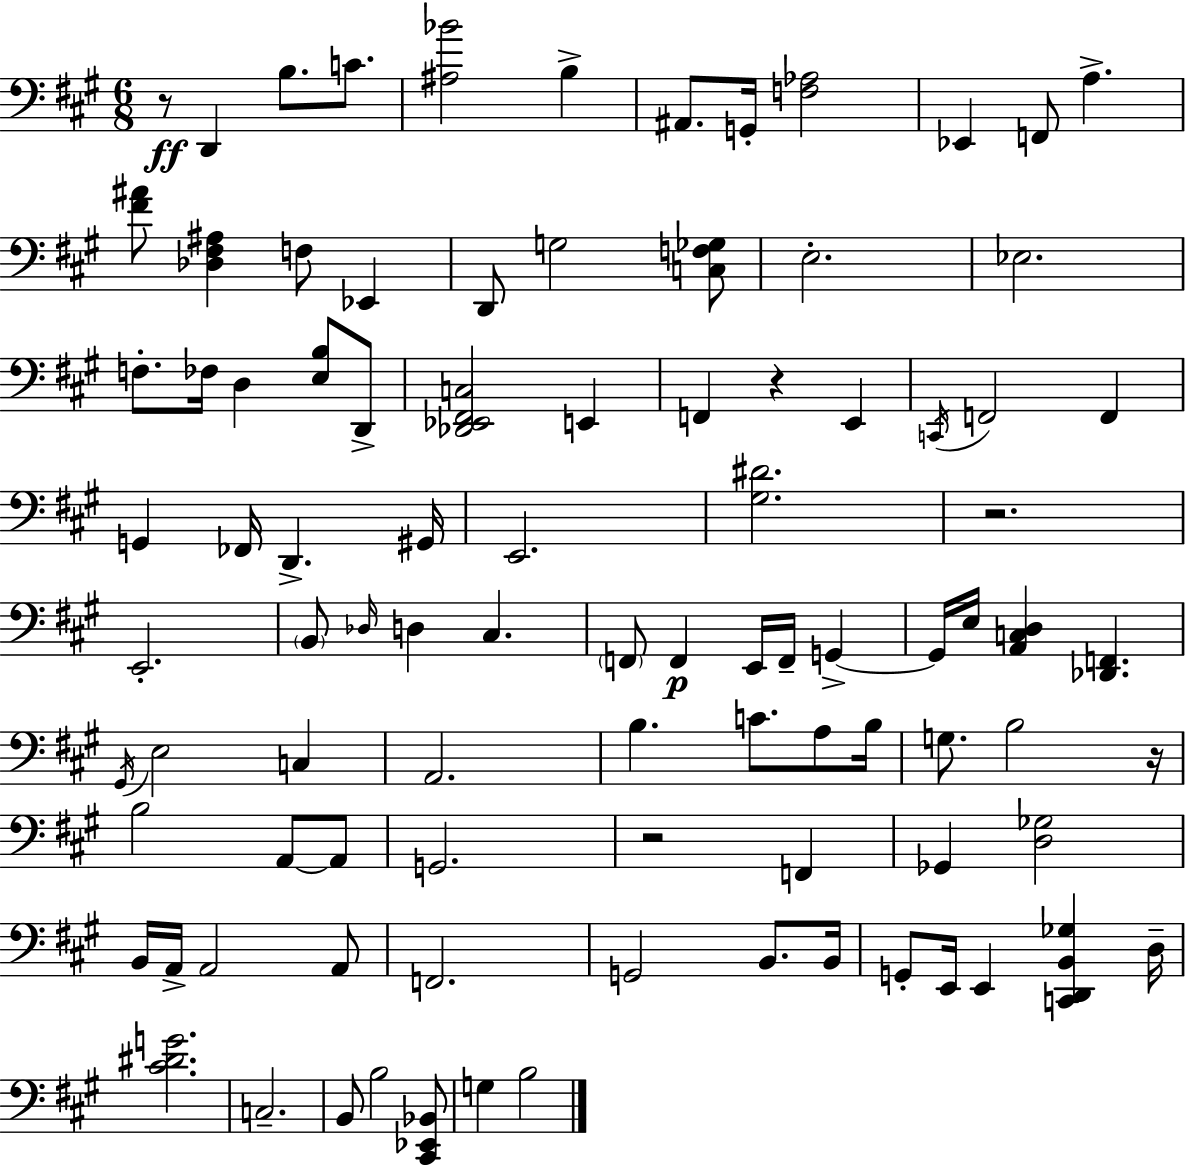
{
  \clef bass
  \numericTimeSignature
  \time 6/8
  \key a \major
  r8\ff d,4 b8. c'8. | <ais bes'>2 b4-> | ais,8. g,16-. <f aes>2 | ees,4 f,8 a4.-> | \break <fis' ais'>8 <des fis ais>4 f8 ees,4 | d,8 g2 <c f ges>8 | e2.-. | ees2. | \break f8.-. fes16 d4 <e b>8 d,8-> | <des, ees, fis, c>2 e,4 | f,4 r4 e,4 | \acciaccatura { c,16 } f,2 f,4 | \break g,4 fes,16 d,4.-> gis,16 | e,2. | <gis dis'>2. | r2. | \break e,2.-. | \parenthesize b,8 \grace { des16 } d4 cis4. | \parenthesize f,8 f,4\p e,16 f,16-- g,4->~ | g,16 e16 <a, c d>4 <des, f,>4. | \break \acciaccatura { gis,16 } e2 c4 | a,2. | b4. c'8. a8 b16 | g8. b2 r16 | \break b2 a,8~ a,8 | g,2. | r2 f,4 | ges,4 <d ges>2 | \break b,16 a,16-> a,2 a,8 | f,2. | g,2 b,8. b,16 | g,8-. e,16 e,4 <c, d, b, ges>4 d16-- | \break <cis' dis' g'>2. | c2.-- | b,8 b2 <cis, ees, bes,>8 | g4 b2 | \break \bar "|."
}